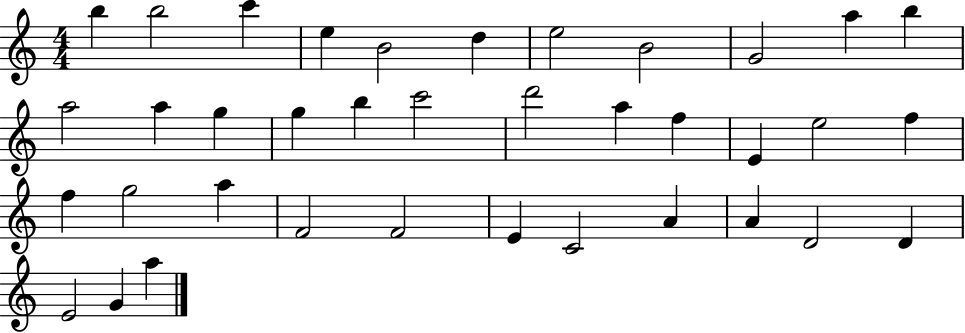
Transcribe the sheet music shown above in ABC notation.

X:1
T:
M:4/4
L:1/8
K:C
b2 b4 c'2 | e2 B4 d2 | e4 B4 | G4 a2 b2 |
a4 a2 g2 | g2 b2 c'4 | d'4 a2 f2 | E2 e4 f2 |
f2 g4 a2 | F4 F4 | E2 C4 A2 | A2 D4 D2 |
E4 G2 a2 |]